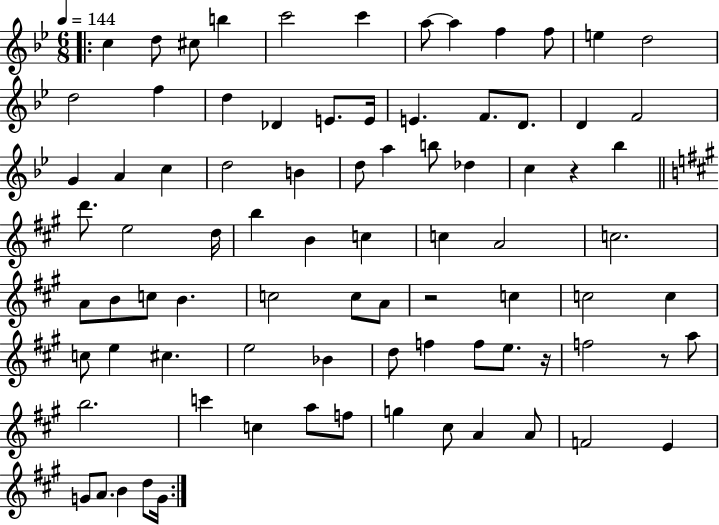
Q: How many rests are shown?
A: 4